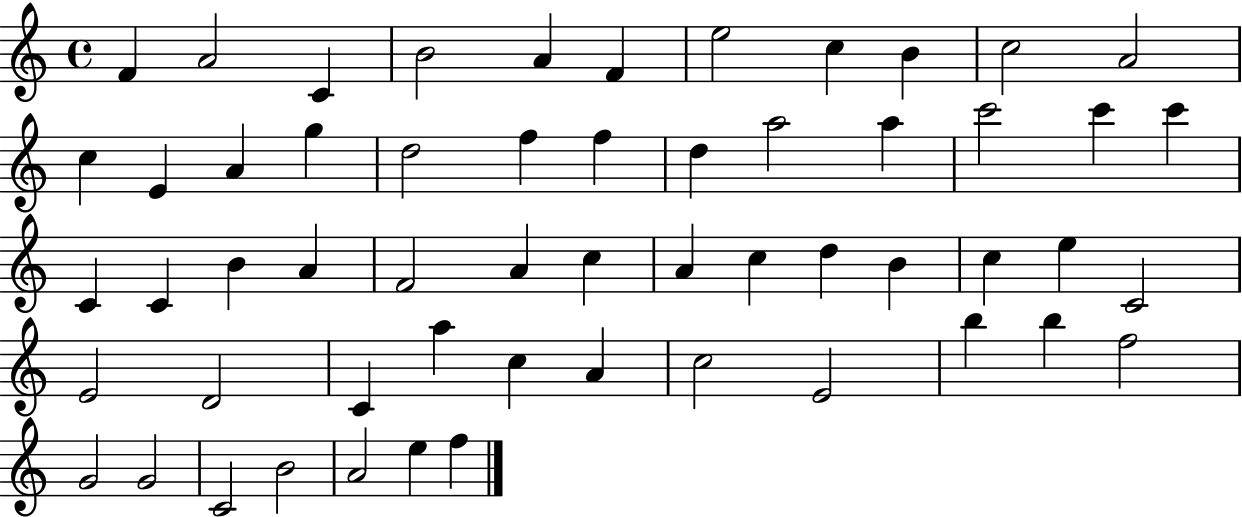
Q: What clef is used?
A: treble